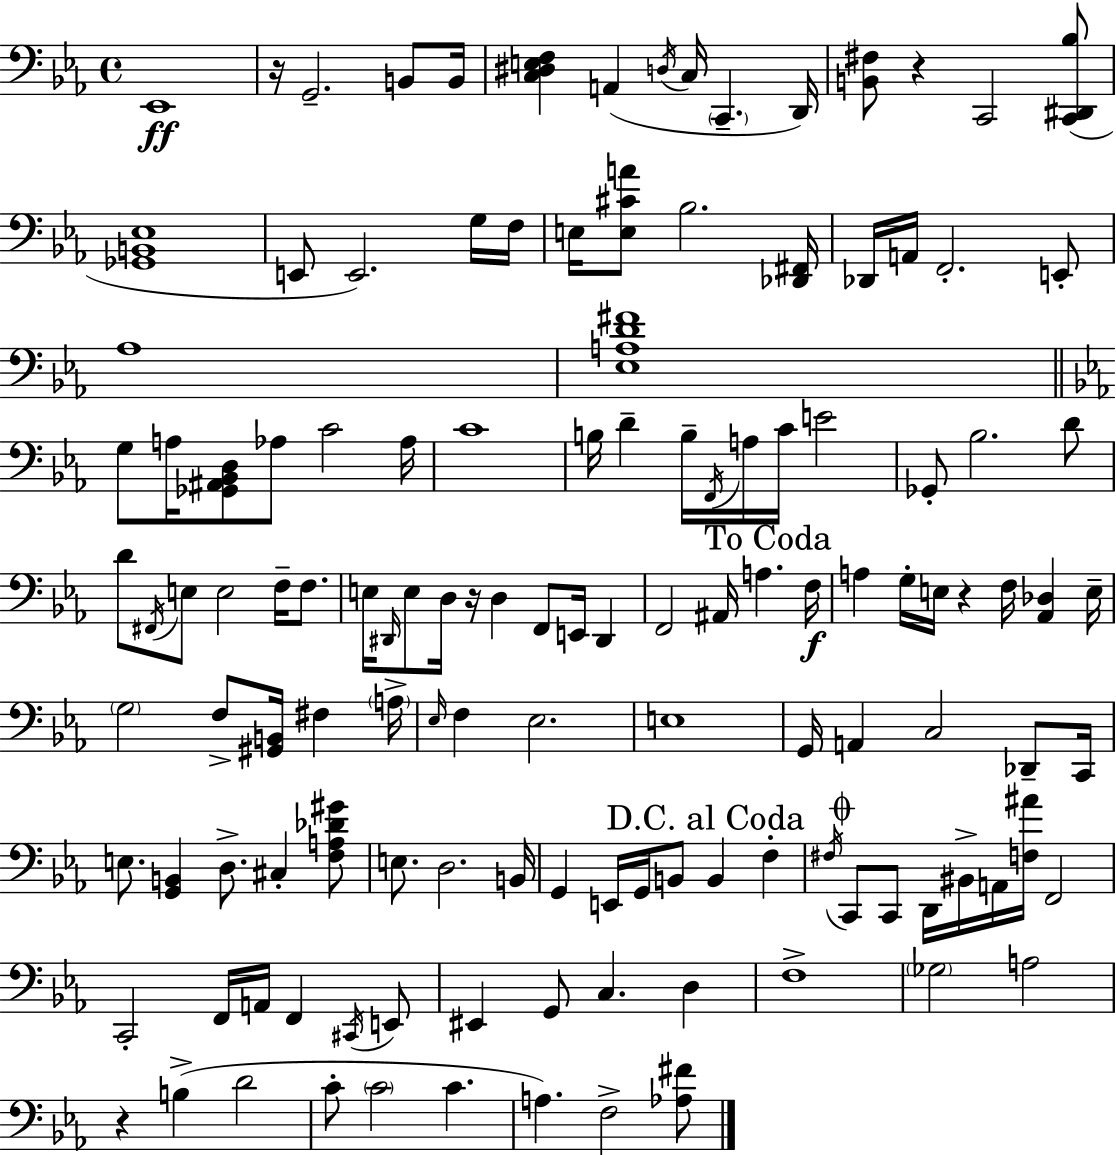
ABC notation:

X:1
T:
M:C
L:1/8
K:Eb clef=bass
!ff!E,,8 | z/2 !tenuto!G,,6 =B,, =B,,/2 | [C,^D,=E,F,]2 (=A,,2 {/=D,/2} C,/2 !tenuto!C,,3 =D,,/2) | [=B,,^F,] z2 C,,4 ([C,,^D,,_B,] |
[_G,,=B,,E,]8 | =E,, =E,,6) G,/2 F,/2 | =E,/2 [=E,^C=A] B,6 [_D,,^F,,]/2 | _D,,/2 =A,,/2 .F,,6 .=E,, |
A,8 | [E,=A,D^F]8 ||
K:Cm clef=bass
G, =A,/2 [_G,,^A,,B,,D,] _A, C4 _A,/2 | C8 | =B,/2 !tenuto!D2 !tenuto!=B,/2 {/F,,/2} =A,/2 C/2 =E4 | ._G,, B,6 D |
D {/^F,,/2} =E, =E,4 !tenuto!=F,/2 =F,3/2 | =E,/2 {^D,,/2} =E, =D,/2 z/2 =D,2 F,, =E,,/2 ^D,,2 | F,,4 ^A,,/2 =A,3 !f!F,/2 "^To Coda"| =A,2 .G,/2 =E,/2 z2 F,/2 [_A,,_D,]2 !tenuto!=E,/2 |
G,4 !accent!F, [^G,,=B,,]/2 ^F,2 !accent!=A,/2 | {E,/2} F,2 E,6 | =E,8 | G,,/2 =A,,2 C,4 !tenuto!_D,, C,,/2 |
=E,3/2 [G,,=B,,]2 !accent!D,3/2 .^C,2 [F,=A,_D^G] | =E,3/2 D,6 =B,,/2 | G,,2 =E,,/2 G,,/2 =B,, =B,,2 .F,2 "^D.C. al Coda"| {/^F,/2} !coda!C,, C,, D,,/2 !accent!^B,,/2 =A,,/2 [=F,^A]/2 =F,,4 |
.C,,4 F,,/2 =A,,/2 F,,2 {/^C,,/2} =E,, | ^E,,2 G,, C,3 D,2 | !accent!F,8 | _G,4 =A,4 |
z2 (!accent!=B,2 D4 | .C C4 C3 | =A,3) !accent!F,4 [_A,^F] |]